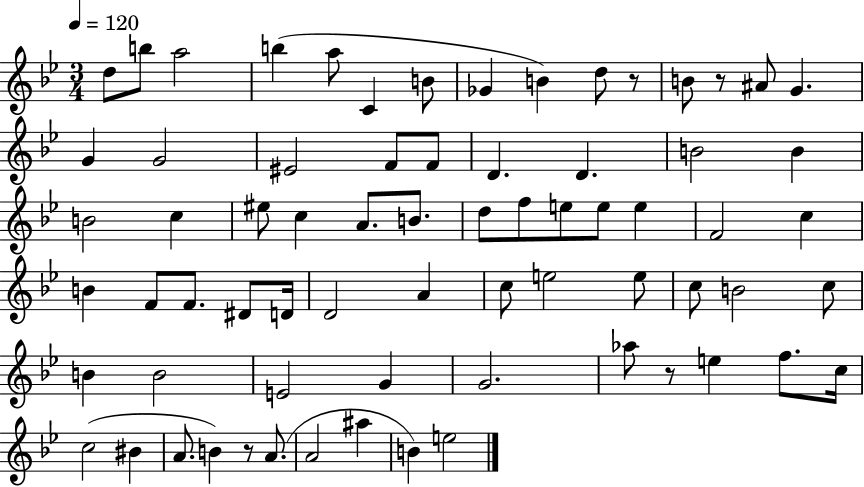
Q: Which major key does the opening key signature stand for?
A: Bb major